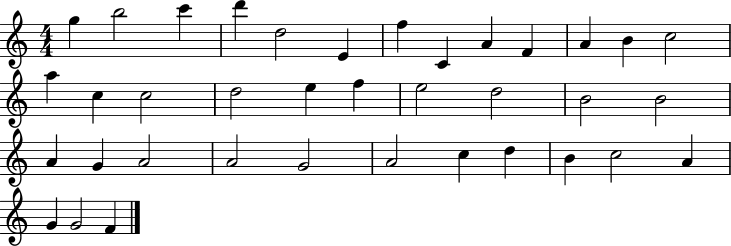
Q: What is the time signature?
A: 4/4